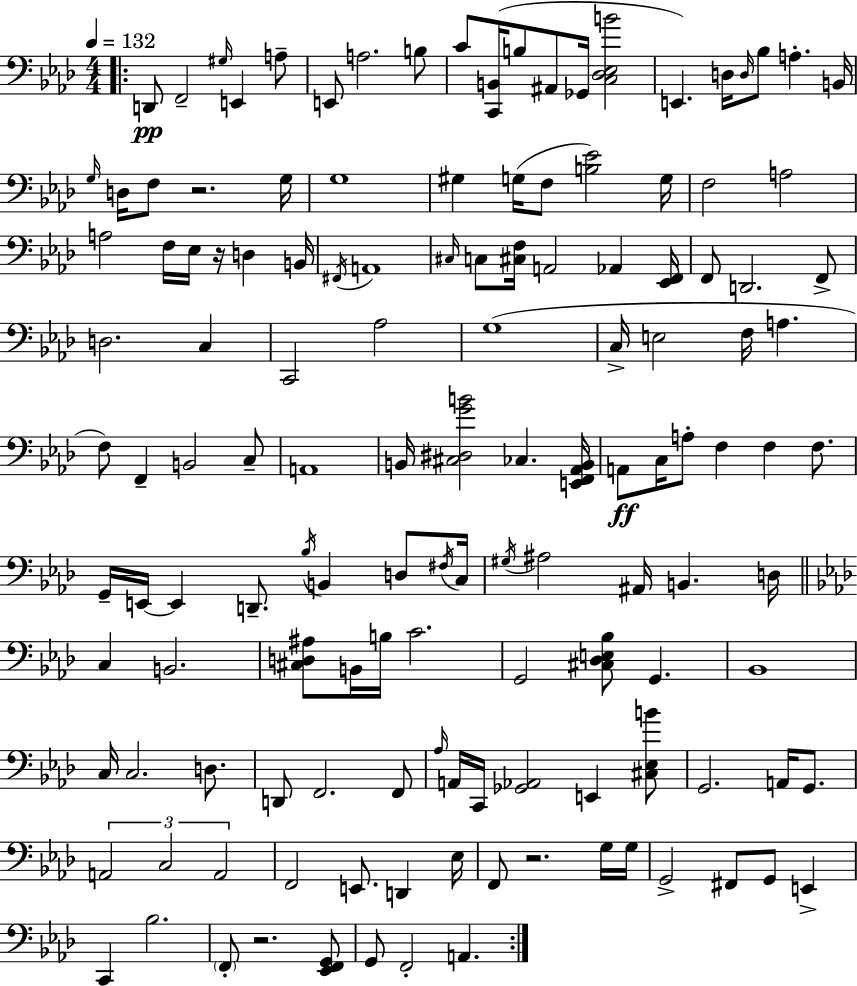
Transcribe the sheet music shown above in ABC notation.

X:1
T:
M:4/4
L:1/8
Q:1/4=132
K:Fm clef=bass
|: !pp!=D,, !tenuto!F,,4 {^G,/2} =E,,2 !tenuto!=A, | =E,, =A,6 =B, | C ([C,,=B,,]/2 =B, ^A,, _G,,/2 [C,D,E,=B]4 | =E,,3) =D,/2 {=D,/2} B, .=A,3 =B,,/2 |
{G,/2} =D,/2 F, z6 G,/2 | G,8 | ^G,2 (=G,/2 F, [=B,E]4) =G,/2 | F,4 =A,4 |
=A,4 F,/2 E,/2 z/2 =D,2 =B,,/2 | {/^F,,/2} =A,,8 | {^C,/2} =C, [^C,F,]/2 =A,,4 _A,,2 [E,,F,,]/2 | F,, =D,,6 !accent!F,, |
=D,6 C,2 | C,,4 A,4 | (G,8 | !accent!C,/2 =E,4 F,/2 =A,3 |
F,) !tenuto!F,,2 =B,,4 !tenuto!C, | =A,,8 | =B,,/2 [^C,^D,G=B]4 _C,3 [=E,,F,,A,,=B,,]/2 | !ff!=A,, C,/2 .=A, F,2 F,2 F,3/2 |
!tenuto!G,,/2 =E,,/2- =E,,2 !tenuto!=D,,3/2 {/B,/2} =B,,2 =D, {/^F,/2} C,/2 | {/^G,/2} ^A,4 ^A,,/2 =B,,3 =D,/2 ||
K:Ab clef=bass
C,2 =B,,6 | [^C,=D,^A,] =B,,/2 =B,/2 =C6 | G,,4 [^C,D,=E,B,] G,,3 | B,,8 |
C,/2 C,6 =D,3/2 | =D,, F,,6 F,, | {A,/2} =A,,/2 C,,/2 [_G,,_A,,]4 =E,,2 [^C,_E,=B] | G,,6 =A,,/2 G,,3/2 |
(3=A,,4 C,4 =A,,4 | F,,4 =E,,3/2 =D,,2 _E,/2 | F,, z6 G,/2 G,/2 | !accent!G,,4 ^F,, G,, !accent!=E,,2 |
C,,2 B,6 | .F,, z6 [E,,F,,G,,] | G,, .F,,4 =A,,3 :|